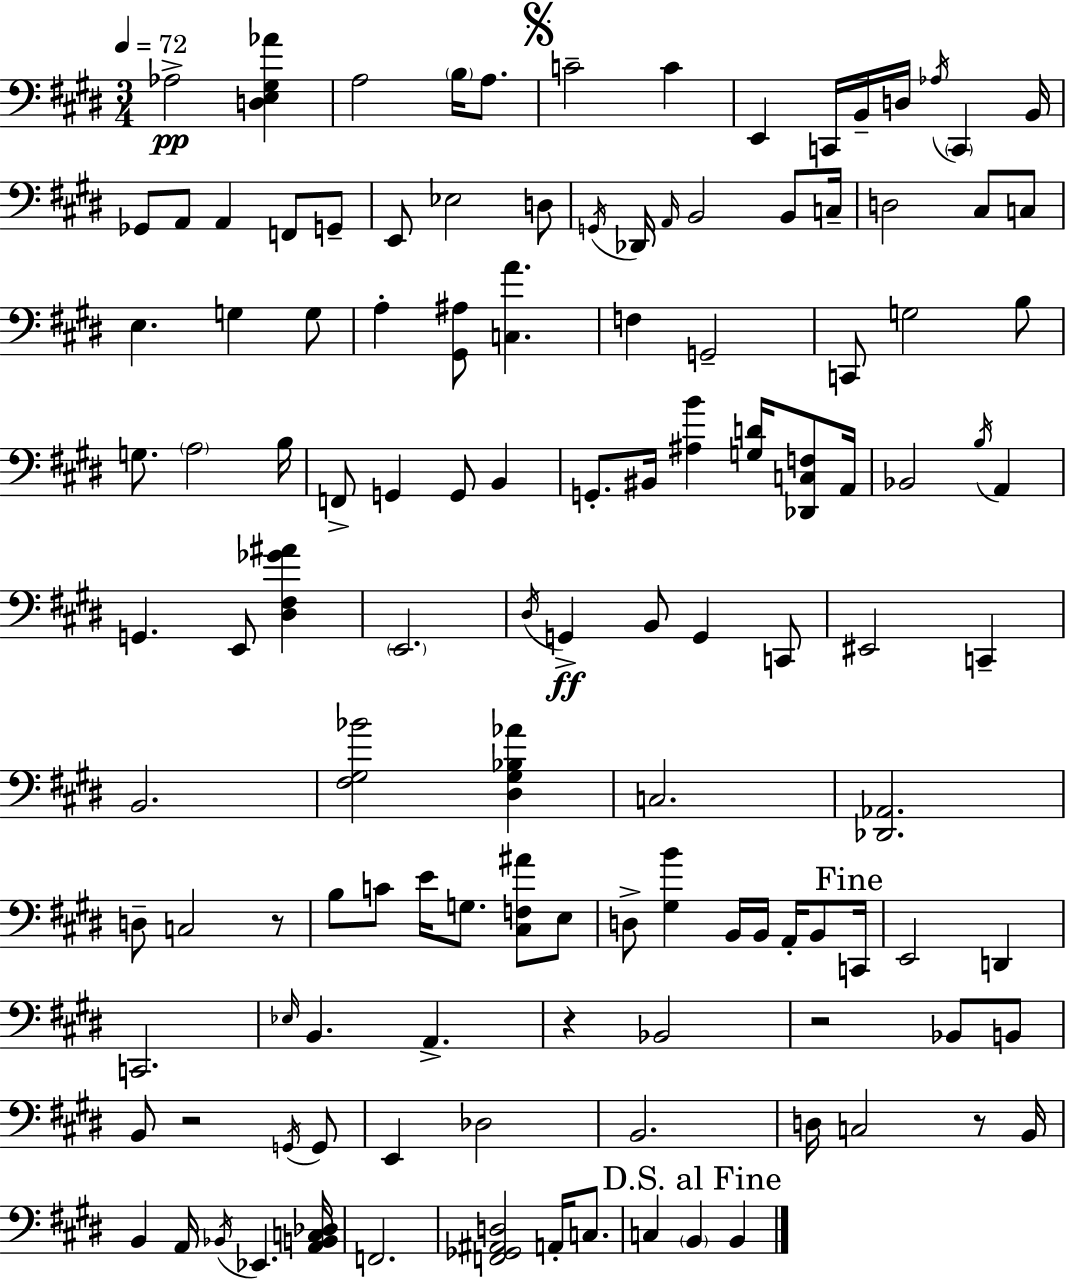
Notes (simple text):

Ab3/h [D3,E3,G#3,Ab4]/q A3/h B3/s A3/e. C4/h C4/q E2/q C2/s B2/s D3/s {Ab3/s} C2/q B2/s Gb2/e A2/e A2/q F2/e G2/e E2/e Eb3/h D3/e {G2/s} Db2/s {A2/s} B2/h B2/e C3/s D3/h C#3/e C3/e E3/q. G3/q G3/e A3/q [G#2,A#3]/e [C3,A4]/q. F3/q G2/h C2/e G3/h B3/e G3/e. A3/h B3/s F2/e G2/q G2/e B2/q G2/e. B#2/s [A#3,B4]/q [G3,D4]/s [Db2,C3,F3]/e A2/s Bb2/h {B3/s} A2/q G2/q. E2/e [D#3,F#3,Gb4,A#4]/q E2/h. {D#3/s} G2/q B2/e G2/q C2/e E#2/h C2/q B2/h. [F#3,G#3,Bb4]/h [D#3,G#3,Bb3,Ab4]/q C3/h. [Db2,Ab2]/h. D3/e C3/h R/e B3/e C4/e E4/s G3/e. [C#3,F3,A#4]/e E3/e D3/e [G#3,B4]/q B2/s B2/s A2/s B2/e C2/s E2/h D2/q C2/h. {Eb3/s} B2/q. A2/q. R/q Bb2/h R/h Bb2/e B2/e B2/e R/h {G2/s} G2/e E2/q Db3/h B2/h. D3/s C3/h R/e B2/s B2/q A2/s {Bb2/s} Eb2/q. [A2,B2,C3,Db3]/s F2/h. [F2,Gb2,A#2,D3]/h A2/s C3/e. C3/q B2/q B2/q